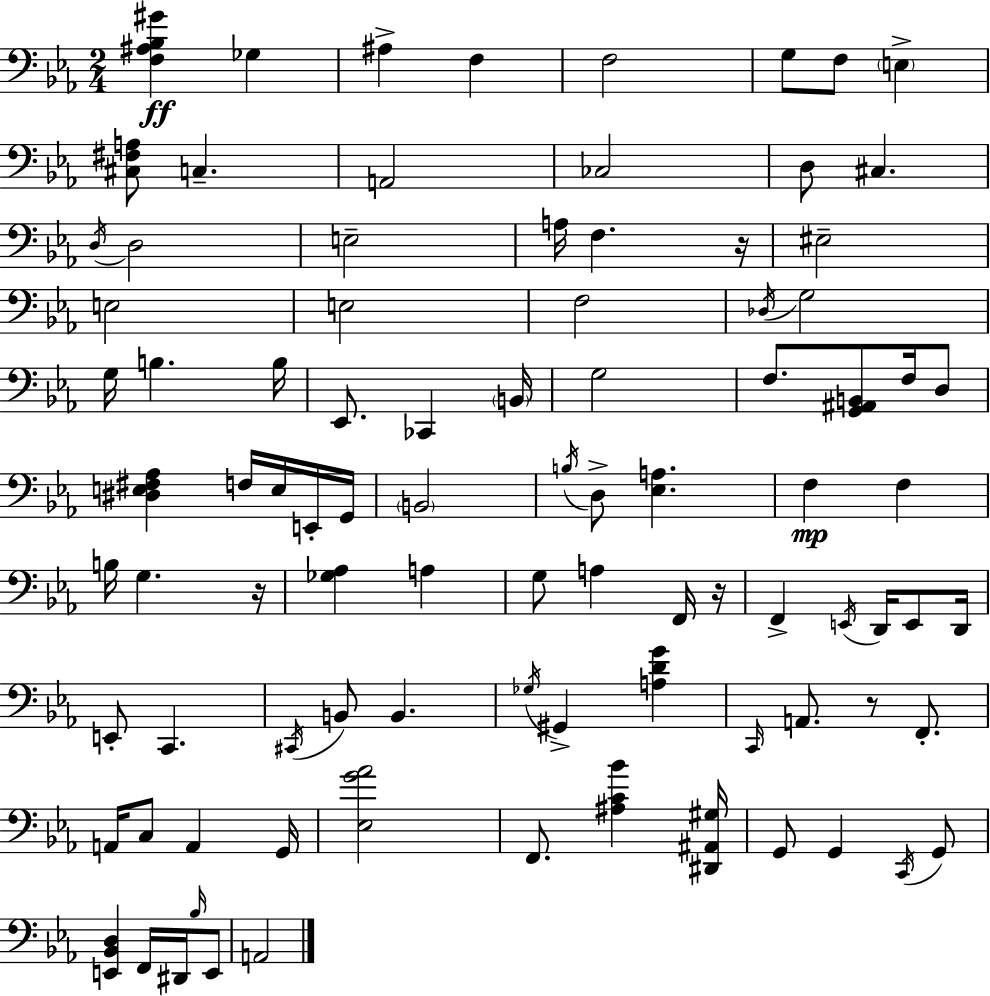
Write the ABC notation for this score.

X:1
T:
M:2/4
L:1/8
K:Eb clef=bass
!ff![F,^A,B,^G]2 _G,2 | !accent!^A,2 F,2 | F,4 | G, F, !accent!=E,2 |
[^C,^F,=A,] !tenuto!=C,3 | =A,,4 | _C,4 | D, ^C,3 |
{/D,/2} D,4 | !tenuto!=E,4 | =A,/2 F,3 z/2 | !tenuto!^E,4 |
=E,4 | =E,4 | F,4 | {/_D,/2} G,4 |
G,/2 =B,3 =B,/2 | E,,3/2 _C,,2 =B,,/2 | G,4 | F,3/2 [G,,^A,,=B,,] F,/2 D, |
[^D,=E,^F,A,]2 =F,/2 =E,/2 .=E,,/2 G,,/2 | =B,,4 | {/=B,/2} !accent!D, [E,=A,]3 | !mp!F,2 F,2 |
=B,/2 G,3 z/2 | [_G,A,]2 =A,2 | G, =A,2 F,,/2 z/2 | !accent!F,,2 {/=E,,/2} D,,/2 =E,, D,,/2 |
.=E,, C,,3 | {/^C,,/2} =B,, =B,,3 | {/_G,/2} !accent!^G,,2 [=A,D=G]2 | {C,,/2} =A,,3/2 z .F,,3/2 |
=A,,/2 C, =A,,2 G,,/2 | [E,GA]4 | F,,3/2 [^A,CB]2 [^D,,^A,,^G,]/2 | G,, G,,2 {/C,,/2} G,, |
[=E,,B,,D,]2 F,,/2 ^D,,/2 {B,/2} =E,, | =A,,4 |]